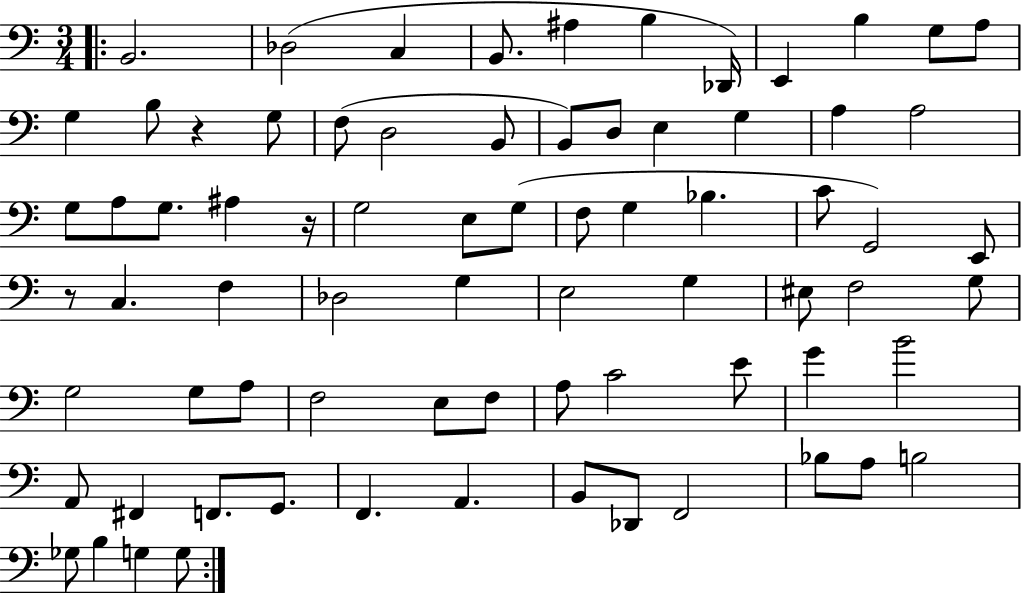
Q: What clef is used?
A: bass